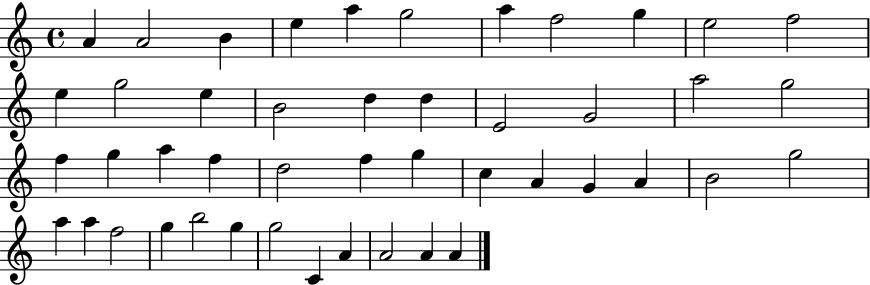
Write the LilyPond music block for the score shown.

{
  \clef treble
  \time 4/4
  \defaultTimeSignature
  \key c \major
  a'4 a'2 b'4 | e''4 a''4 g''2 | a''4 f''2 g''4 | e''2 f''2 | \break e''4 g''2 e''4 | b'2 d''4 d''4 | e'2 g'2 | a''2 g''2 | \break f''4 g''4 a''4 f''4 | d''2 f''4 g''4 | c''4 a'4 g'4 a'4 | b'2 g''2 | \break a''4 a''4 f''2 | g''4 b''2 g''4 | g''2 c'4 a'4 | a'2 a'4 a'4 | \break \bar "|."
}